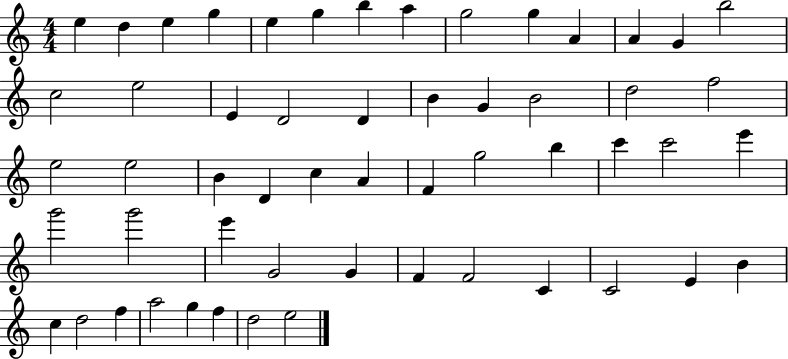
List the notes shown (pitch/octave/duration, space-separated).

E5/q D5/q E5/q G5/q E5/q G5/q B5/q A5/q G5/h G5/q A4/q A4/q G4/q B5/h C5/h E5/h E4/q D4/h D4/q B4/q G4/q B4/h D5/h F5/h E5/h E5/h B4/q D4/q C5/q A4/q F4/q G5/h B5/q C6/q C6/h E6/q G6/h G6/h E6/q G4/h G4/q F4/q F4/h C4/q C4/h E4/q B4/q C5/q D5/h F5/q A5/h G5/q F5/q D5/h E5/h